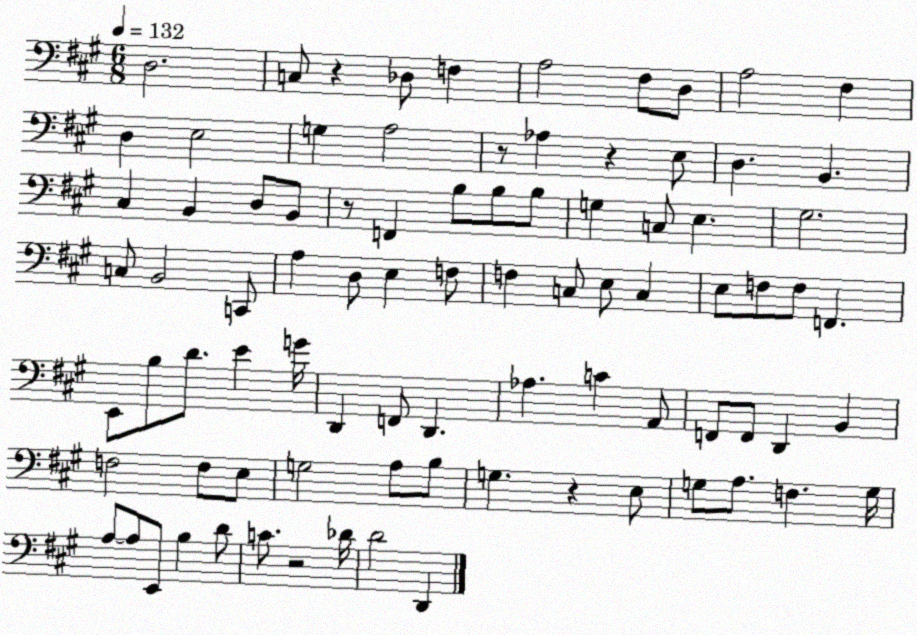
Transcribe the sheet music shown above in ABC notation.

X:1
T:
M:6/8
L:1/8
Q:1/4=132
K:A clef=bass
D,6 | =C, z2 _D, =F,2 | A,4 F, D, | A,4 F,2 |
D,2 E,4 | =G,2 A,4 | z _A,2 z2 E, | D,3 B,,3 |
C,2 B,,2 D, B,, | z =F,,2 B, B, B, | =G,2 =C, E,3 | G,6 |
=C, B,,4 =C,, | A,2 D, E,2 =F, | =F,2 =C, E, =C,2 | E, =F, =F, =F,,3 |
E,, B, D3/2 E2 =G/2 | D,,2 =F,, D,,3 | _A,3 =C2 =A,, | =F,, =F,, D,,2 B,,2 |
=F,4 =F, E, | =G,4 A, B, | =G,3 z2 E, | =G, A,3/2 =F,3 =G,/2 |
A,- A, E,, B,2 D | =C3/2 z4 _D/2 | D4 D,,2 |]